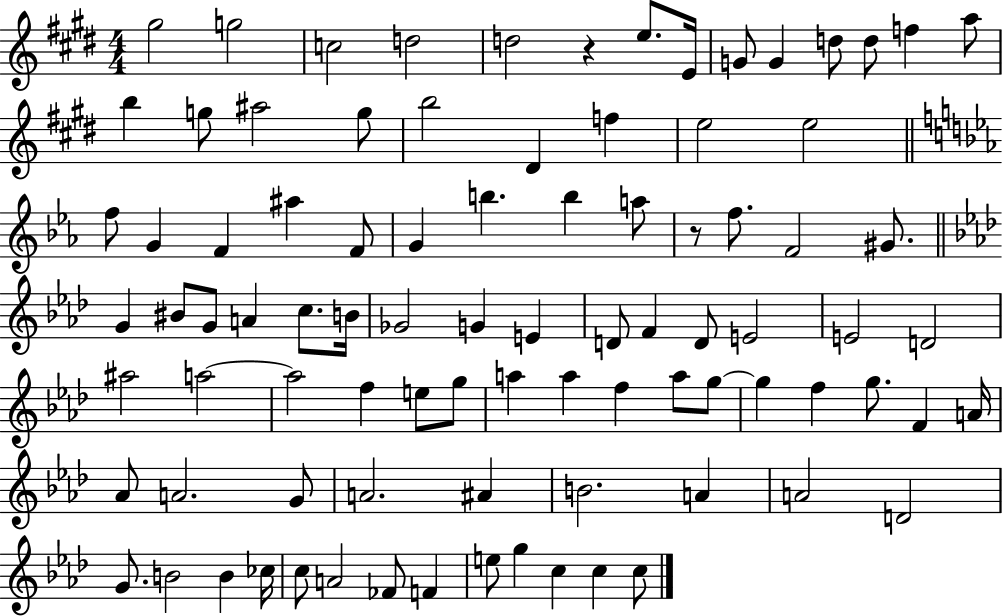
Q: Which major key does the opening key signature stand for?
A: E major